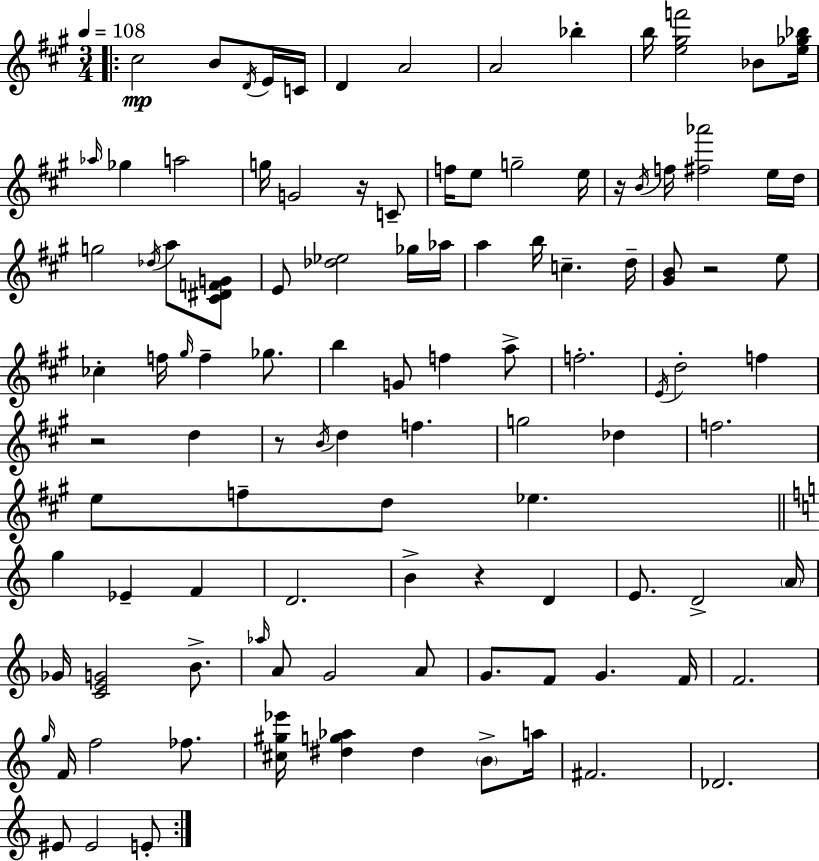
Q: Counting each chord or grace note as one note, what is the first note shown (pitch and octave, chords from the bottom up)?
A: C#5